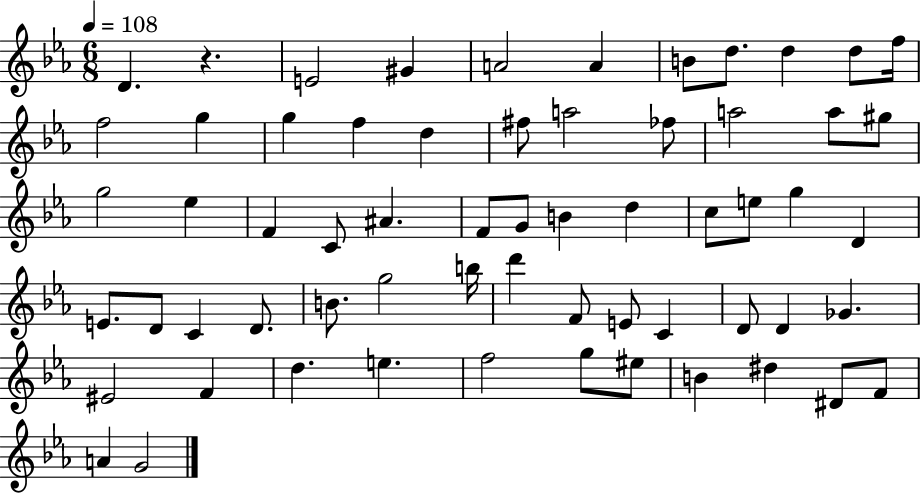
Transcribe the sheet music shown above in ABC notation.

X:1
T:
M:6/8
L:1/8
Q:1/4=108
K:Eb
D3 z3 | =E4 ^G2 | =A4 =A2 | =B d3/2 d2 d f/2 |
f4 g2 | g2 f2 d2 | ^f =a4 _f | =a4 =a ^g |
g4 e2 | F2 C ^A3 | F G =B2 d2 | c =e g2 D2 |
=E3/2 D C2 D3/2 | =B3/2 g4 =b/2 | d'2 F =E C2 | D D2 _G3 |
^E4 F2 | d3 =e3 | f4 g ^e | =B2 ^d2 ^D F |
=A2 G4 |]